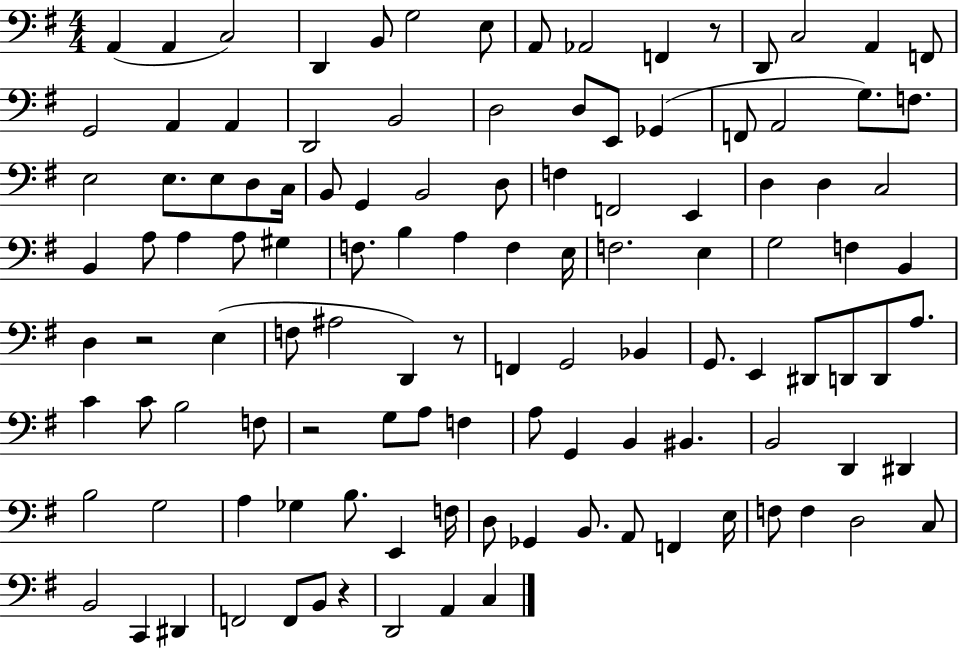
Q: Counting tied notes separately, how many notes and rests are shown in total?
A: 116